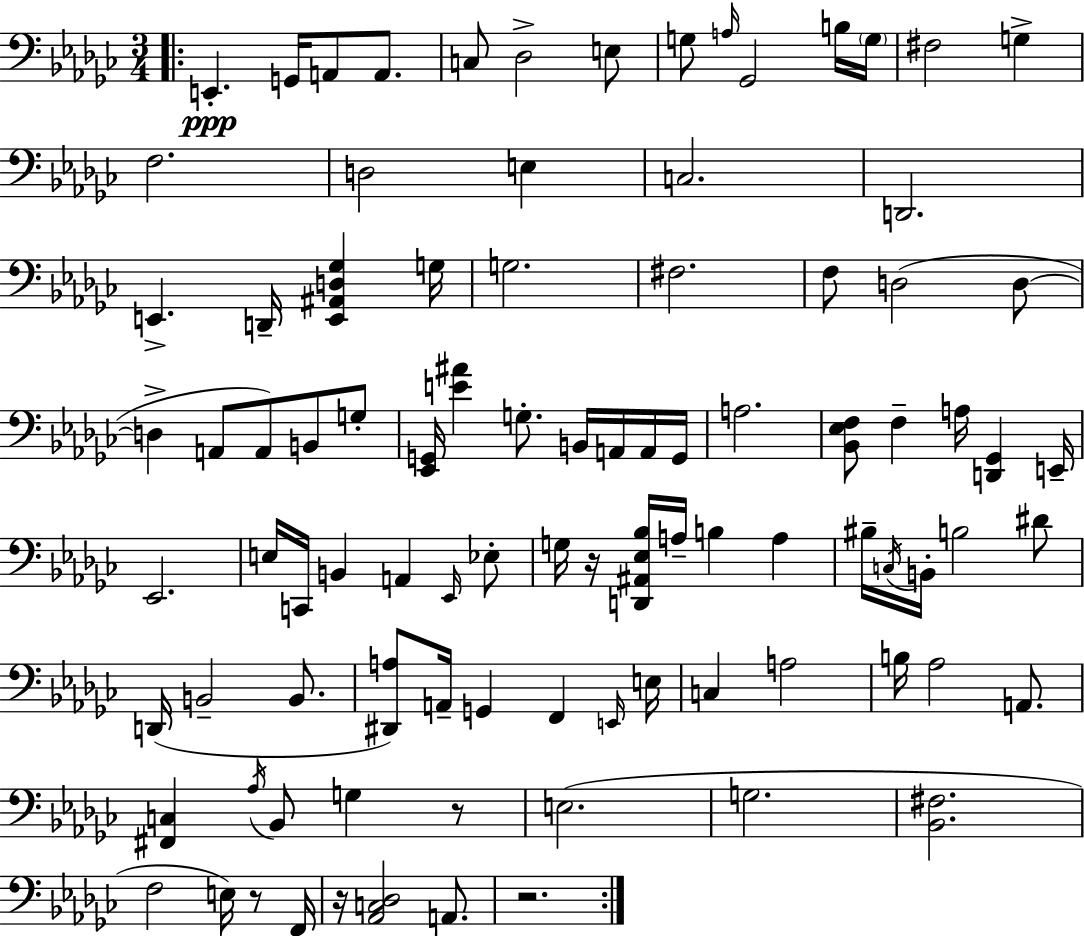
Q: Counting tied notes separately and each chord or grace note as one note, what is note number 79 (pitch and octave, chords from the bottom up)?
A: Ab3